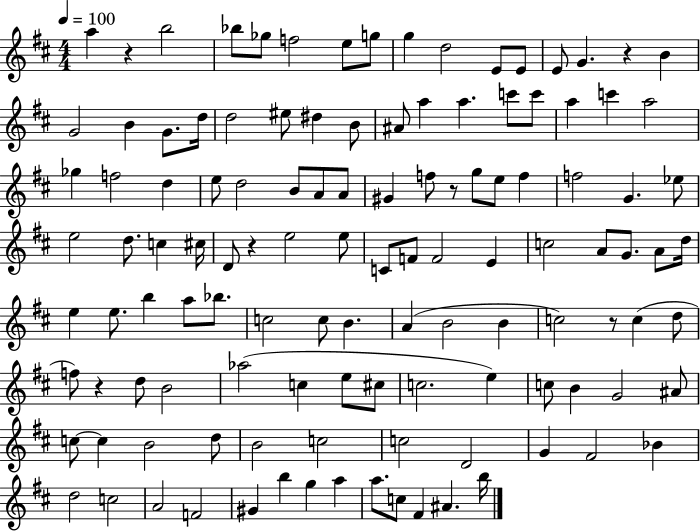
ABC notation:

X:1
T:
M:4/4
L:1/8
Q:1/4=100
K:D
a2 z2 b4 | _b _g =f4 e =g | g2 d4 E E | E G3 z2 B2 |
G4 B2 G3/2 d/2 | d4 ^e ^d2 B | ^A =a2 =a3 =c' =c' | a2 =c'2 a4 |
_g2 =f4 d2 | e d4 B A A | ^G2 =f z =g e =f2 | =f4 G3 _e |
e4 d3/2 =c2 ^c/2 | D z2 e4 e | =C =F =F4 E2 | =c4 A G3/2 A d/2 |
e2 e3/2 b2 a _b3/2 | =c4 =c B3 | (A2 B4 B2 | =c4) z (=c2 d |
=f) z2 d B4 | (_a4 =c2 e ^c | =c6 e2) | =c B2 G4 ^A |
=c- =c2 B4 d | B4 =c4 | =c4 D4 | G2 F4 _B2 |
d4 =c4 | A4 =F4 | ^G2 b2 =g2 a2 | a3/2 =c F2 ^A3 b/2 |]